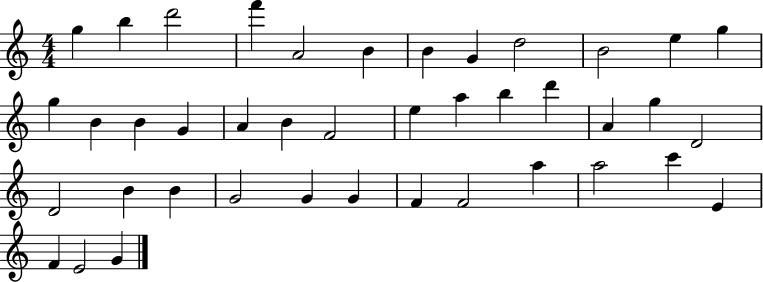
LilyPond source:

{
  \clef treble
  \numericTimeSignature
  \time 4/4
  \key c \major
  g''4 b''4 d'''2 | f'''4 a'2 b'4 | b'4 g'4 d''2 | b'2 e''4 g''4 | \break g''4 b'4 b'4 g'4 | a'4 b'4 f'2 | e''4 a''4 b''4 d'''4 | a'4 g''4 d'2 | \break d'2 b'4 b'4 | g'2 g'4 g'4 | f'4 f'2 a''4 | a''2 c'''4 e'4 | \break f'4 e'2 g'4 | \bar "|."
}